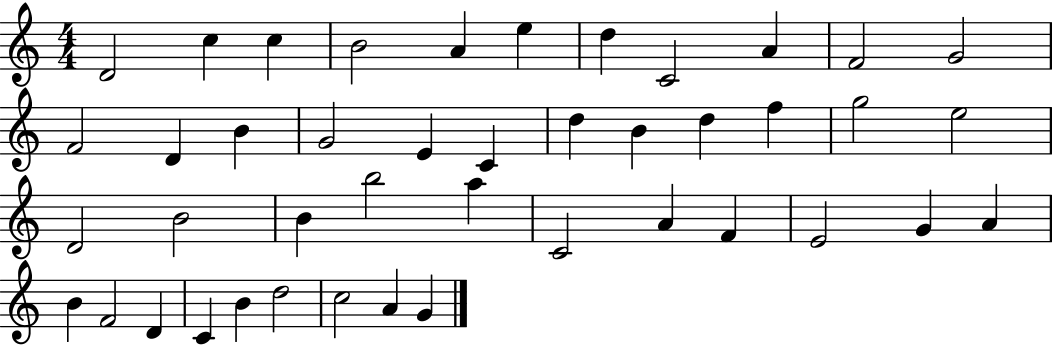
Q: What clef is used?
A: treble